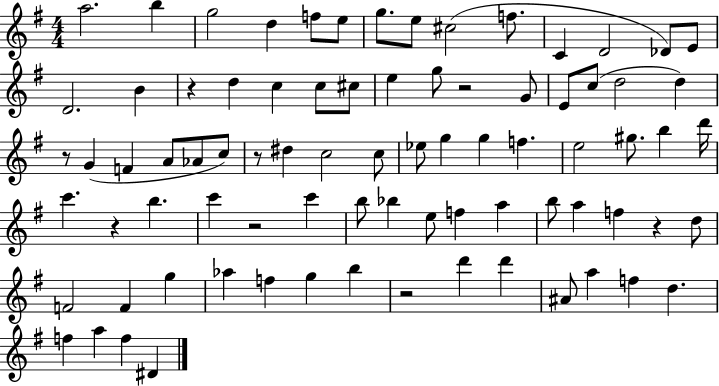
{
  \clef treble
  \numericTimeSignature
  \time 4/4
  \key g \major
  a''2. b''4 | g''2 d''4 f''8 e''8 | g''8. e''8 cis''2( f''8. | c'4 d'2 des'8) e'8 | \break d'2. b'4 | r4 d''4 c''4 c''8 cis''8 | e''4 g''8 r2 g'8 | e'8 c''8( d''2 d''4) | \break r8 g'4( f'4 a'8 aes'8 c''8) | r8 dis''4 c''2 c''8 | ees''8 g''4 g''4 f''4. | e''2 gis''8. b''4 d'''16 | \break c'''4. r4 b''4. | c'''4 r2 c'''4 | b''8 bes''4 e''8 f''4 a''4 | b''8 a''4 f''4 r4 d''8 | \break f'2 f'4 g''4 | aes''4 f''4 g''4 b''4 | r2 d'''4 d'''4 | ais'8 a''4 f''4 d''4. | \break f''4 a''4 f''4 dis'4 | \bar "|."
}